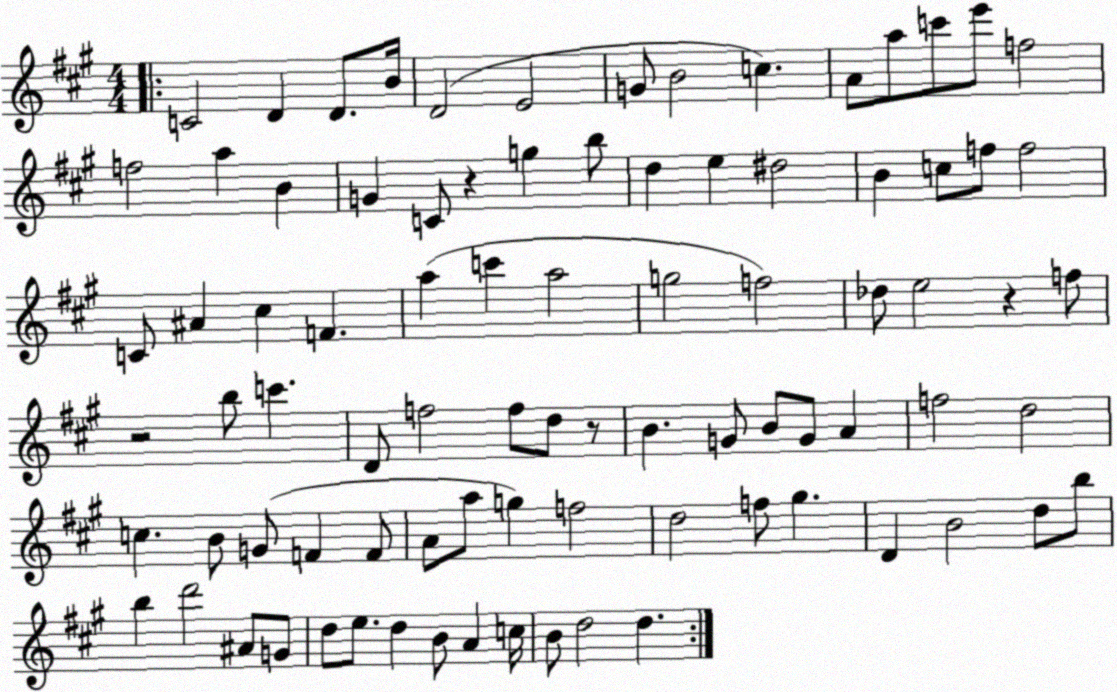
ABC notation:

X:1
T:
M:4/4
L:1/8
K:A
|: =C4 D2 D3/2 B/2 | (D4 E4 | =G B4 =c3) | A a =c' e' =f4 |
=f4 a2 B2 | =G2 =C z2 =g2 b | d2 e2 ^d4 | B2 =c =f =f4 |
=C ^A2 ^c2 =F3 | (a2 =c'2 a4 | =g4 =f4) | _d e4 z2 =f |
z4 b =c'3 | D =f4 =f d z | B3 =G B =G A2 | =f4 d4 |
=c3 B (=G =F2 =F | A a =g2) =f4 | d4 =f g3 | D2 B4 d b |
b2 d'4 ^A =G | d e3/2 d2 B A2 =c/2 | B d4 d3 :|